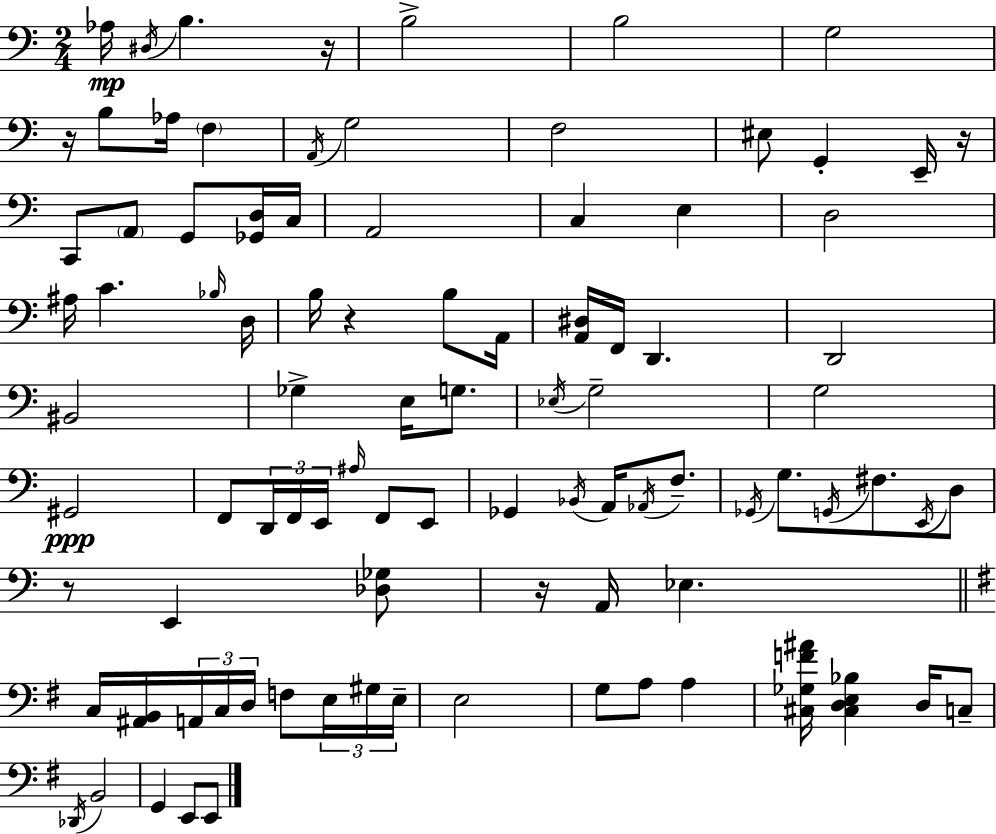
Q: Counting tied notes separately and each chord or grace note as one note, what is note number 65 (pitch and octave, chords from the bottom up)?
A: Eb3